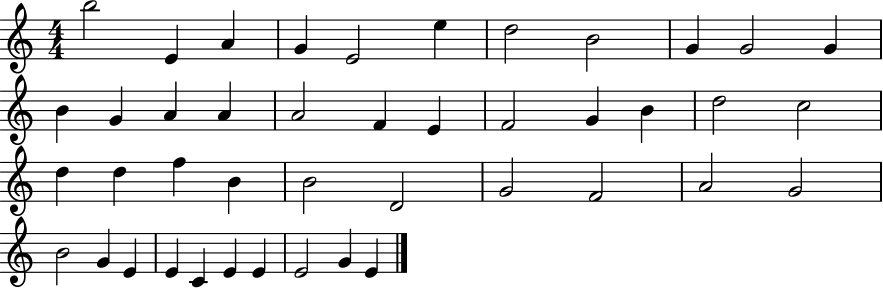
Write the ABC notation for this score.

X:1
T:
M:4/4
L:1/8
K:C
b4 E2 A2 | G2 E4 e2 | d4 B4 | G2 G4 G2 |
B2 G2 A2 A2 | A4 F2 E2 | F4 G2 B2 | d4 c4 |
d2 d2 f2 B2 | B4 D4 | G4 F4 | A4 G4 |
B4 G2 E2 | E2 C2 E2 E2 | E4 G2 E2 |]